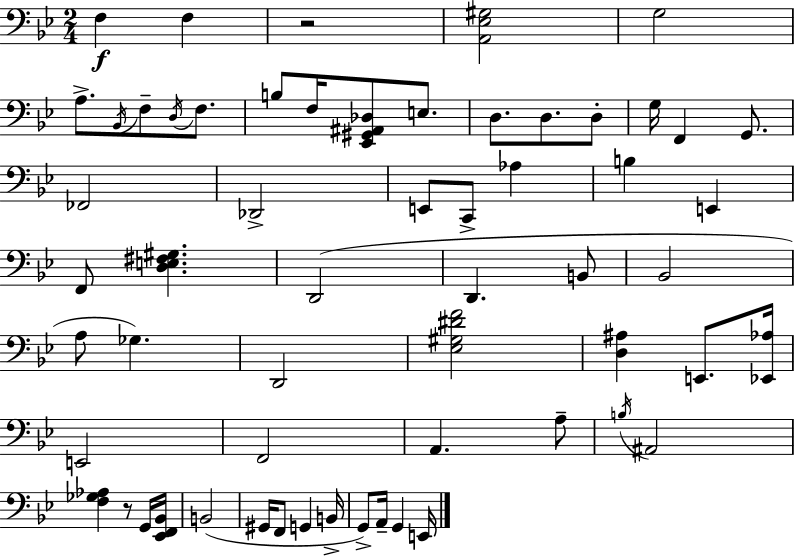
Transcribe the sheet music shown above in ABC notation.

X:1
T:
M:2/4
L:1/8
K:Gm clef=bass
!f!F,2 F,2 | z4 | [A,,E,^G,]4 | G,4 |
!accent!A,3/2 {/B,,/2} !tenuto!F, {/D,/2} F,3/2 | =B, F,/2 [E,,^G,,^A,,_D,] =E,3/2 | D,3/2 D,3/2 .D, | G,/2 F,,2 G,,3/2 |
_F,,4 | !accent!_D,,4 | =E,, !accent!C,, _A,2 | =B,2 =E,,2 |
F,, [D,=E,^F,^G,]3 | (D,,4 | D,,3 =B,, | B,,4 |
A, _G,3) | D,,4 | [E,^G,^DF]4 | [D,^A,]2 =E,,3/2 [_E,,_A,]/2 |
=E,,4 | F,,4 | A,,3 !tenuto!A, | {/=B,/2} ^A,,4 |
[F,_G,_A,]2 z =G,,/2 [E,,F,,B,,]/2 | (=B,,4 | ^G,,/2 F,, =G,,2 !accent!=B,,/2 | !accent!G,,) !tenuto!A,,/2 G,,2 =E,,/2 |]